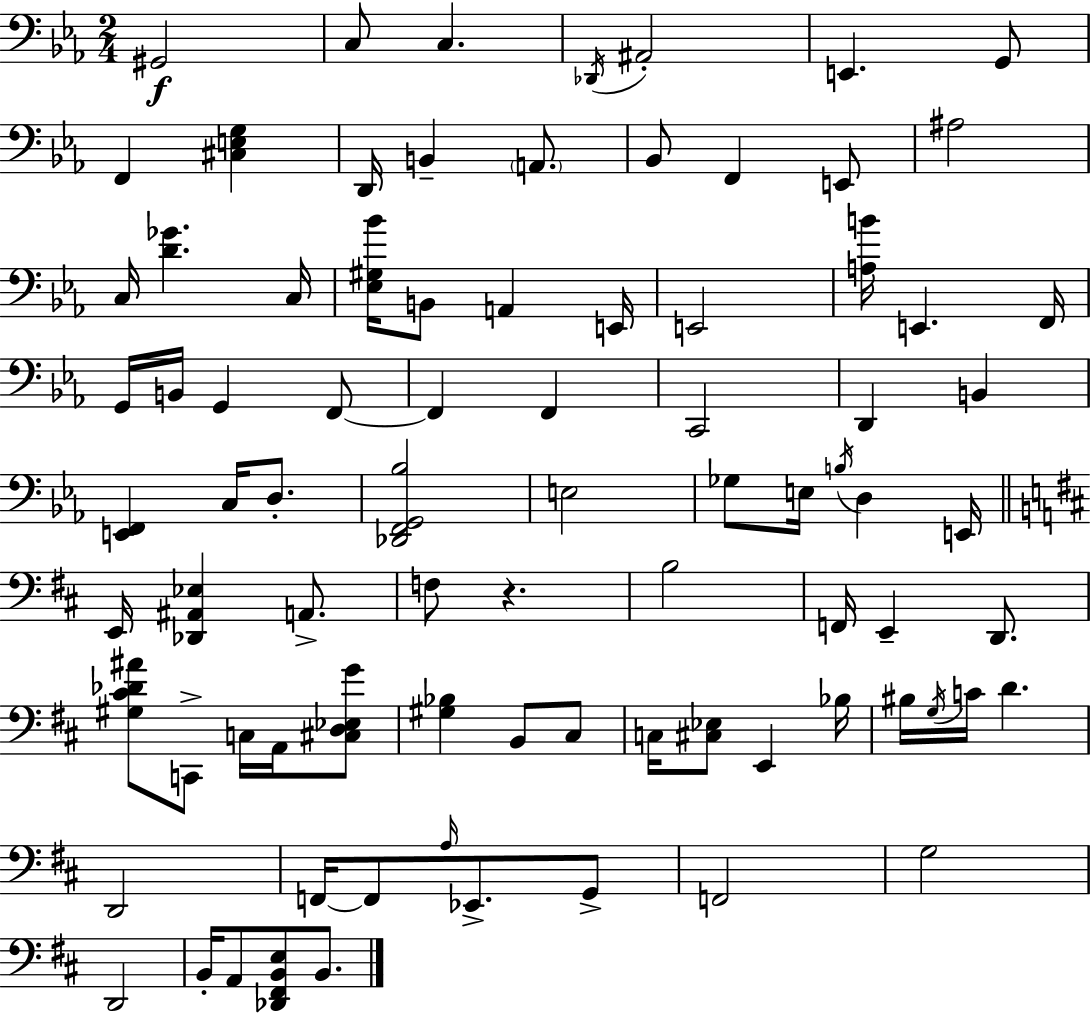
{
  \clef bass
  \numericTimeSignature
  \time 2/4
  \key c \minor
  gis,2\f | c8 c4. | \acciaccatura { des,16 } ais,2-. | e,4. g,8 | \break f,4 <cis e g>4 | d,16 b,4-- \parenthesize a,8. | bes,8 f,4 e,8 | ais2 | \break c16 <d' ges'>4. c16 | <ees gis bes'>16 b,8 a,4 e,16 | e,2 | <a b'>16 e,4. f,16 | \break g,16 b,16 g,4 f,8~ | f,4 f,4 | c,2 | d,4 b,4 | \break <e, f,>4 c16 d8.-. | <des, f, g, bes>2 | e2 | ges8 e16 \acciaccatura { b16 } d4 e,16 | \break \bar "||" \break \key d \major e,16 <des, ais, ees>4 a,8.-> | f8 r4. | b2 | f,16 e,4-- d,8. | \break <gis cis' des' ais'>8 c,8-> c16 a,16 <cis d ees g'>8 | <gis bes>4 b,8 cis8 | c16 <cis ees>8 e,4 bes16 | bis16 \acciaccatura { g16 } c'16 d'4. | \break d,2 | f,16~ f,8 \grace { a16 } ees,8.-> g,8-> | f,2 | g2 | \break d,2 | b,16-. a,8 <des, fis, b, e>8 b,8. | \bar "|."
}